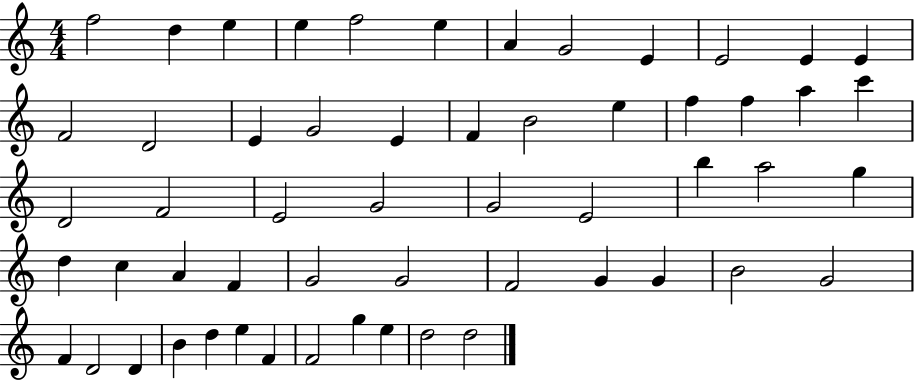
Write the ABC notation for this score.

X:1
T:
M:4/4
L:1/8
K:C
f4 d2 e2 | e2 f4 e2 | A2 G4 E2 | E4 E2 E2 |
F4 D4 | E2 G4 E2 | F2 B4 e2 | f2 f2 a2 c'2 |
D4 F4 | E4 G4 | G4 E4 | b2 a4 g2 |
d2 c2 A2 F2 | G4 G4 | F4 G2 G2 | B4 G4 |
F2 D4 D2 | B2 d2 e2 F2 | F4 g2 e2 | d4 d4 |]